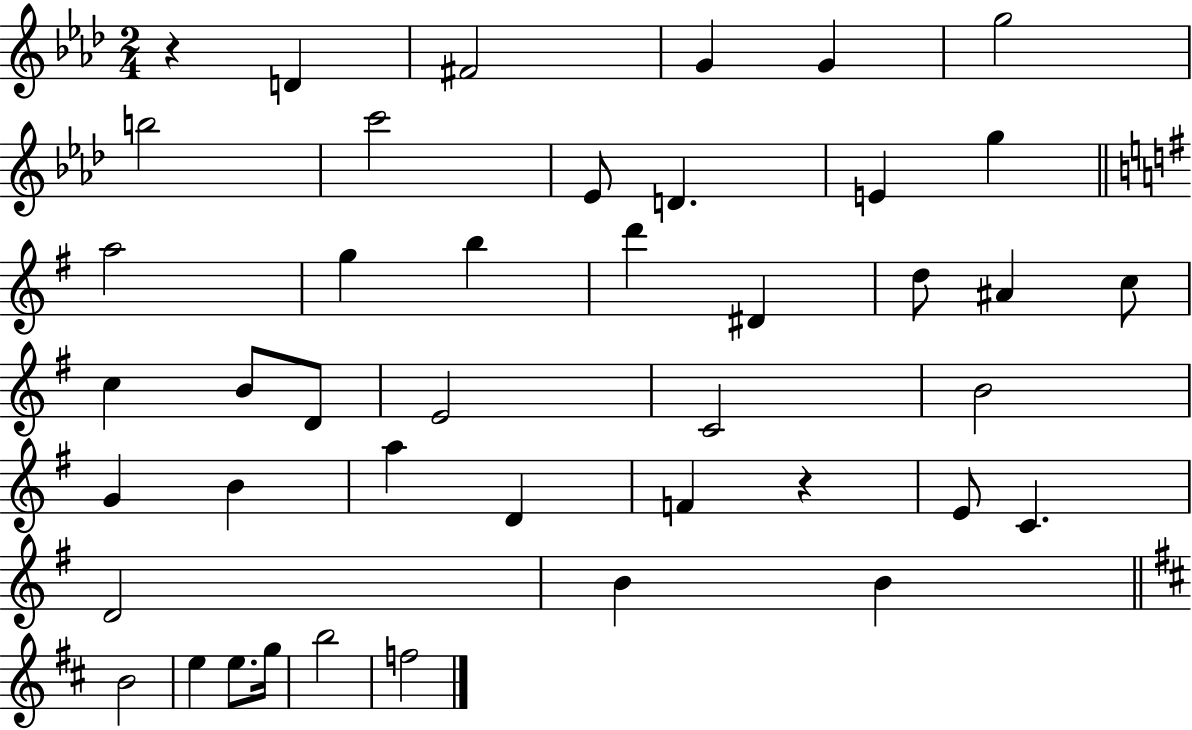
R/q D4/q F#4/h G4/q G4/q G5/h B5/h C6/h Eb4/e D4/q. E4/q G5/q A5/h G5/q B5/q D6/q D#4/q D5/e A#4/q C5/e C5/q B4/e D4/e E4/h C4/h B4/h G4/q B4/q A5/q D4/q F4/q R/q E4/e C4/q. D4/h B4/q B4/q B4/h E5/q E5/e. G5/s B5/h F5/h